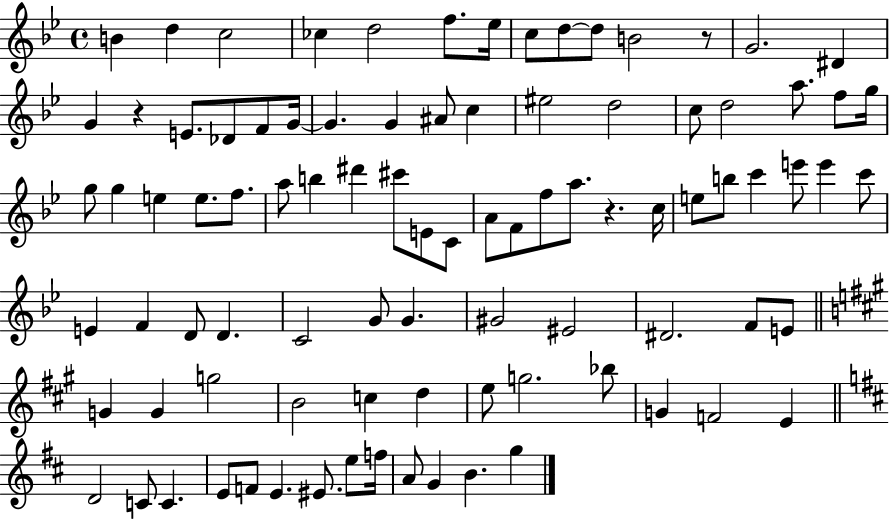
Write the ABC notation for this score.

X:1
T:
M:C
L:1/8
K:Bb
=B2 d2 c4 | _c2 d4 f3/2 e/2 | c d- d =B4 z | G6 ^D2 |
G2 z2 =E3/2 _D F G/2- | G3 G2 ^A c2 | ^e4 d4 | c d4 a3/2 f g/2 |
g g2 =e2 =e3/2 f3/2 | a =b2 ^d'2 ^c' =E =C | A F f a3/2 z3 c/2 | =e =b c'2 =e' =e'2 c' |
=E2 F2 D D3 | C4 G G3 | ^G4 ^E4 | ^D6 F =E ||
K:A
=G2 =G2 =g4 | B4 =c2 d2 | e =g6 _b | =G2 =F4 E2 ||
K:D
D4 =C =C3 | E =F E3 ^E3/2 =e =f/2 | A G2 B3 g2 |]